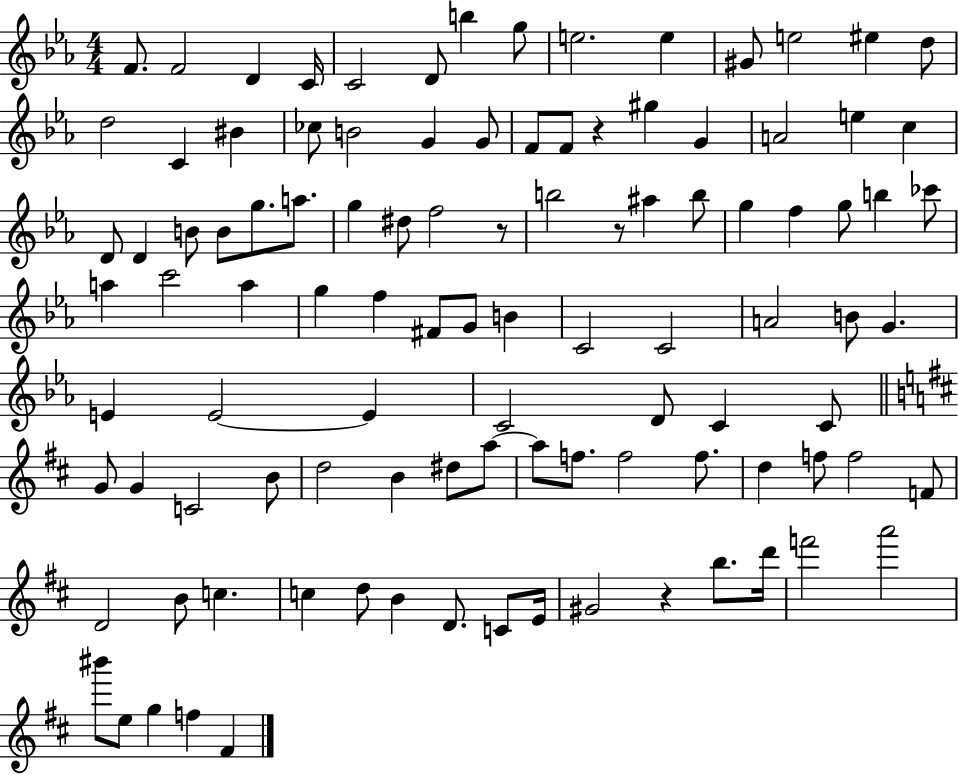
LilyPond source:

{
  \clef treble
  \numericTimeSignature
  \time 4/4
  \key ees \major
  f'8. f'2 d'4 c'16 | c'2 d'8 b''4 g''8 | e''2. e''4 | gis'8 e''2 eis''4 d''8 | \break d''2 c'4 bis'4 | ces''8 b'2 g'4 g'8 | f'8 f'8 r4 gis''4 g'4 | a'2 e''4 c''4 | \break d'8 d'4 b'8 b'8 g''8. a''8. | g''4 dis''8 f''2 r8 | b''2 r8 ais''4 b''8 | g''4 f''4 g''8 b''4 ces'''8 | \break a''4 c'''2 a''4 | g''4 f''4 fis'8 g'8 b'4 | c'2 c'2 | a'2 b'8 g'4. | \break e'4 e'2~ e'4 | c'2 d'8 c'4 c'8 | \bar "||" \break \key b \minor g'8 g'4 c'2 b'8 | d''2 b'4 dis''8 a''8~ | a''8 f''8. f''2 f''8. | d''4 f''8 f''2 f'8 | \break d'2 b'8 c''4. | c''4 d''8 b'4 d'8. c'8 e'16 | gis'2 r4 b''8. d'''16 | f'''2 a'''2 | \break bis'''8 e''8 g''4 f''4 fis'4 | \bar "|."
}